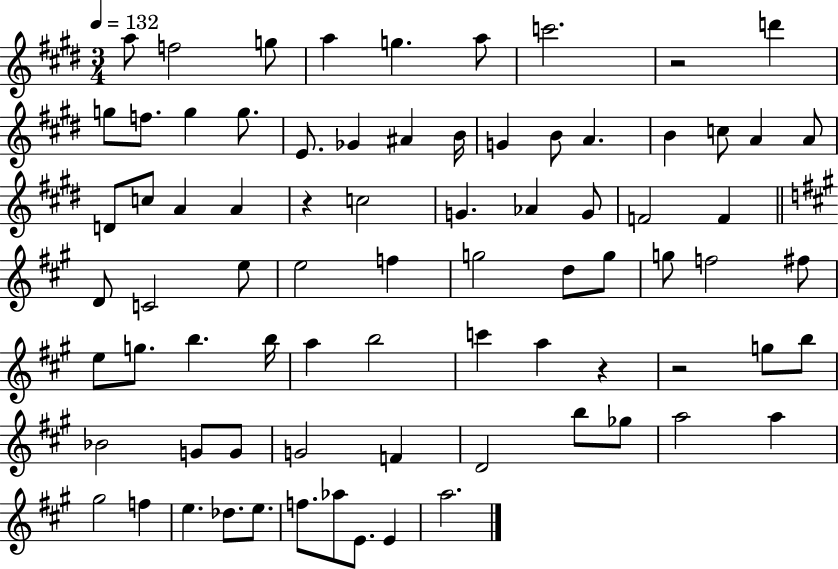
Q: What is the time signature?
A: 3/4